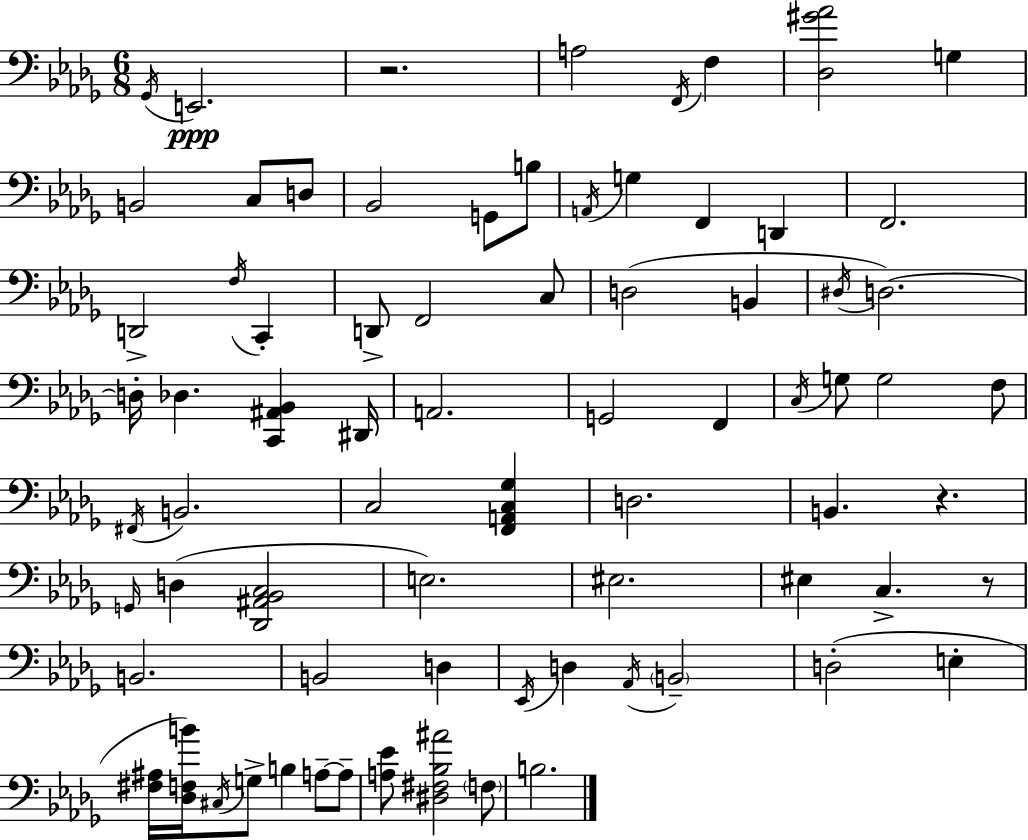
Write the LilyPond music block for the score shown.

{
  \clef bass
  \numericTimeSignature
  \time 6/8
  \key bes \minor
  \acciaccatura { ges,16 }\ppp e,2. | r2. | a2 \acciaccatura { f,16 } f4 | <des gis' aes'>2 g4 | \break b,2 c8 d8 | bes,2 g,8 b8 | \acciaccatura { a,16 } g4 f,4 d,4 | f,2. | \break d,2-> \acciaccatura { f16 } c,4-. | d,8-> f,2 c8 | d2( b,4 | \acciaccatura { dis16 } d2.~) | \break d16-. des4. <c, ais, bes,>4 dis,16 | a,2. | g,2 f,4 | \acciaccatura { c16 } g8 g2 f8 | \break \acciaccatura { fis,16 } b,2. | c2 <f, a, c ges>4 | d2. | b,4. r4. | \break \grace { g,16 }( d4 <des, ais, bes, c>2 | e2.) | eis2. | eis4 c4.-> r8 | \break b,2. | b,2 d4 | \acciaccatura { ees,16 } d4 \acciaccatura { aes,16 } \parenthesize b,2-- | d2-.( e4-. | \break <fis ais>16 <des f b'>16) \acciaccatura { cis16 } g8-> b4 a8--~ a8-- | <a ees'>8 <dis fis bes ais'>2 \parenthesize f8 | b2. | \bar "|."
}